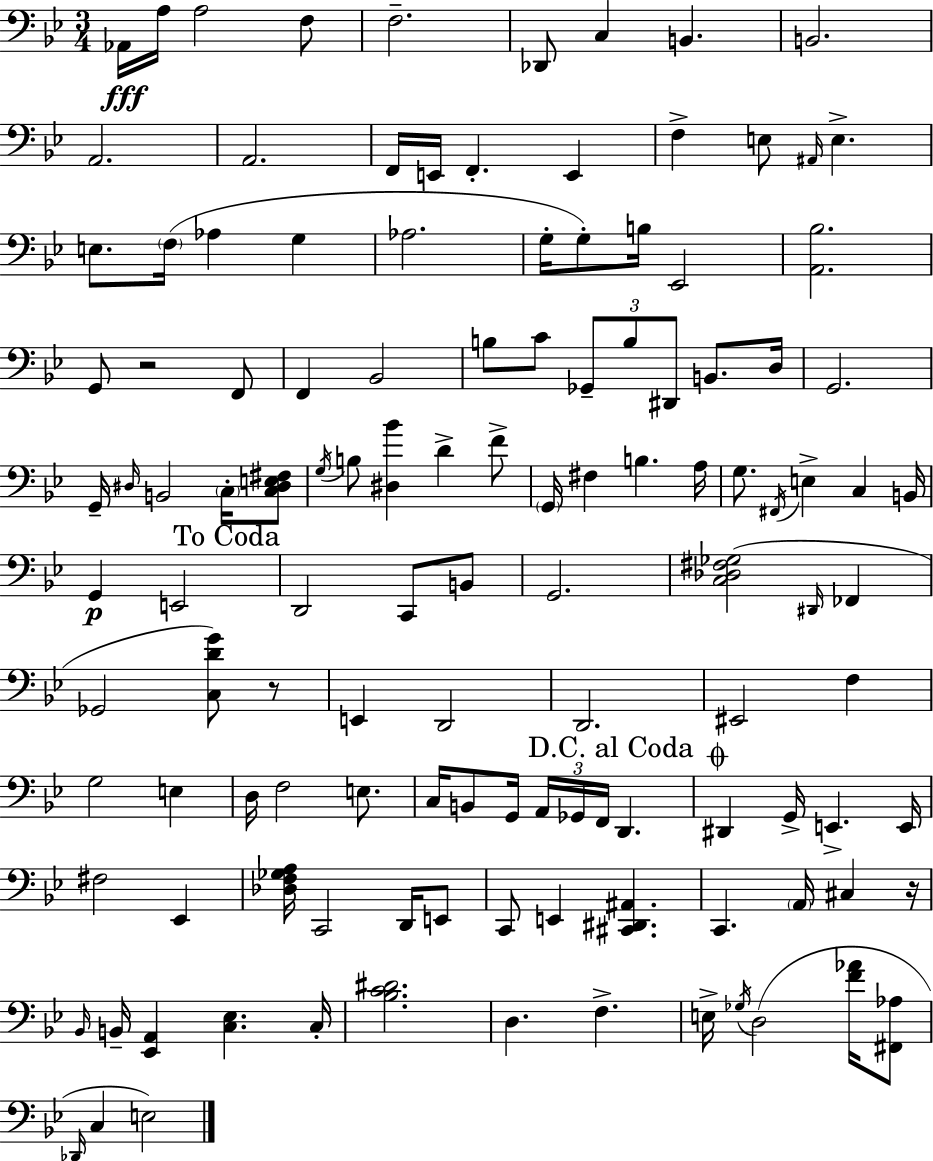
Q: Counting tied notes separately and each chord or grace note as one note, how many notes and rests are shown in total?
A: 123